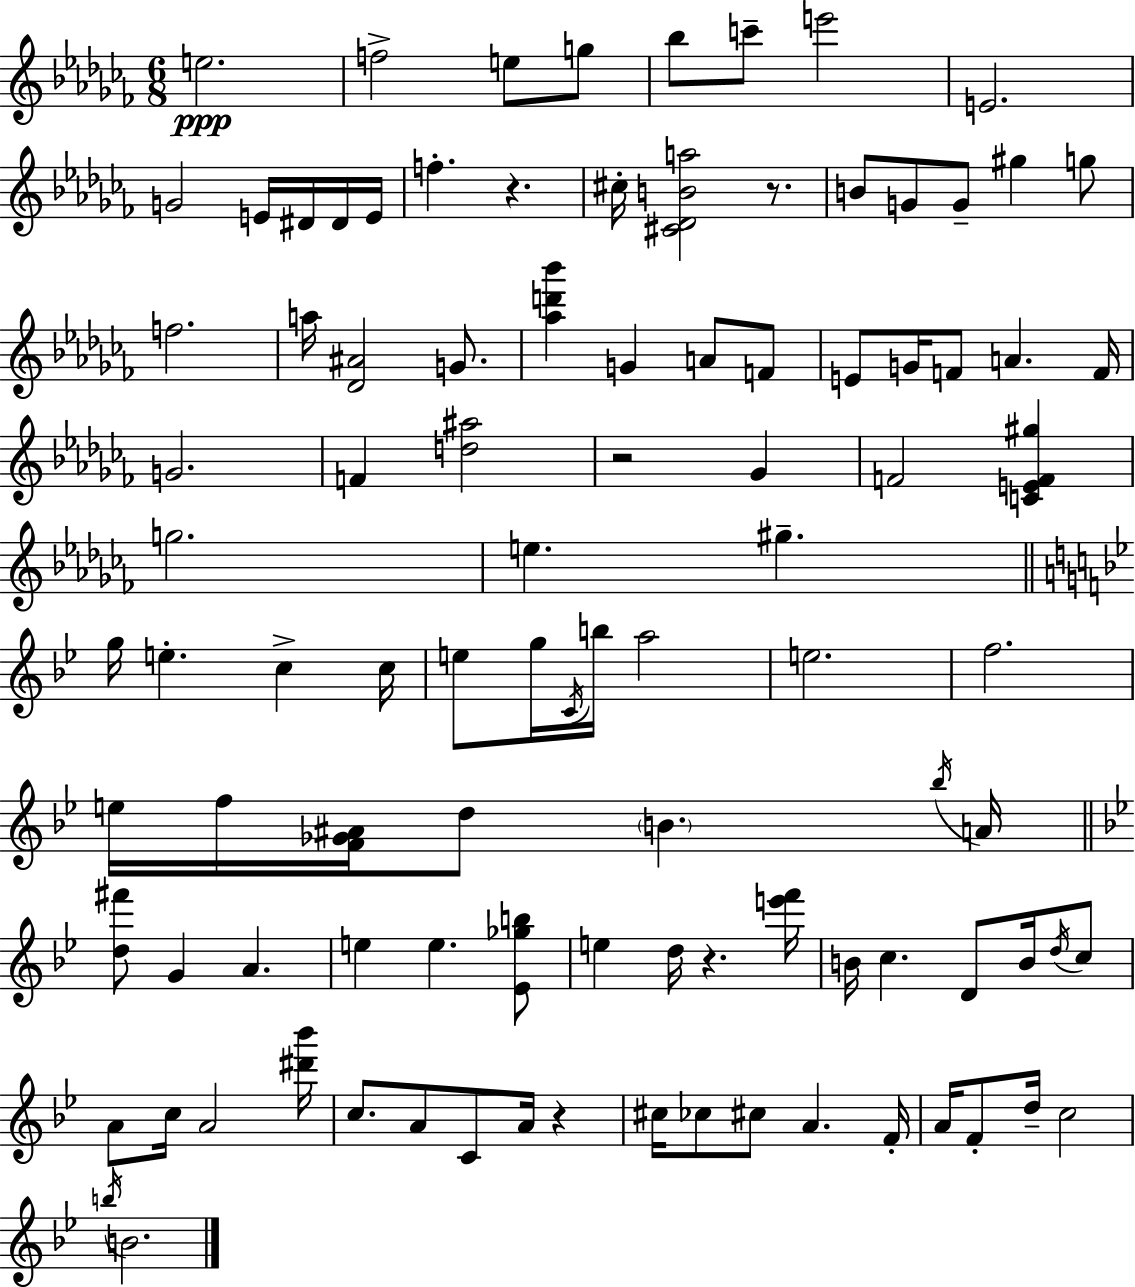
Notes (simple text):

E5/h. F5/h E5/e G5/e Bb5/e C6/e E6/h E4/h. G4/h E4/s D#4/s D#4/s E4/s F5/q. R/q. C#5/s [C#4,Db4,B4,A5]/h R/e. B4/e G4/e G4/e G#5/q G5/e F5/h. A5/s [Db4,A#4]/h G4/e. [Ab5,D6,Bb6]/q G4/q A4/e F4/e E4/e G4/s F4/e A4/q. F4/s G4/h. F4/q [D5,A#5]/h R/h Gb4/q F4/h [C4,E4,F4,G#5]/q G5/h. E5/q. G#5/q. G5/s E5/q. C5/q C5/s E5/e G5/s {C4/s} B5/s A5/h E5/h. F5/h. E5/s F5/s [F4,Gb4,A#4]/s D5/e B4/q. {Bb5/s} A4/s [D5,F#6]/e G4/q A4/q. E5/q E5/q. [Eb4,Gb5,B5]/e E5/q D5/s R/q. [E6,F6]/s B4/s C5/q. D4/e B4/s {D5/s} C5/e A4/e C5/s A4/h [D#6,Bb6]/s C5/e. A4/e C4/e A4/s R/q C#5/s Cb5/e C#5/e A4/q. F4/s A4/s F4/e D5/s C5/h {B5/s} B4/h.